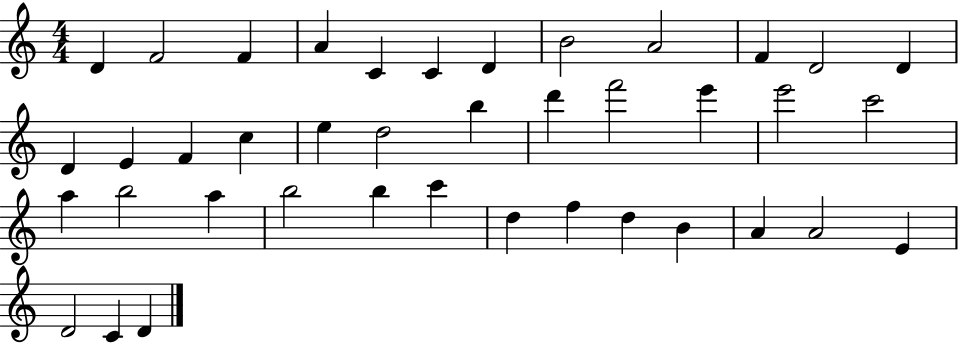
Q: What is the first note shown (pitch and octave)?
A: D4